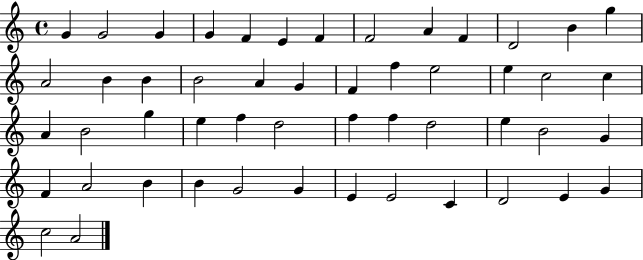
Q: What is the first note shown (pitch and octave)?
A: G4